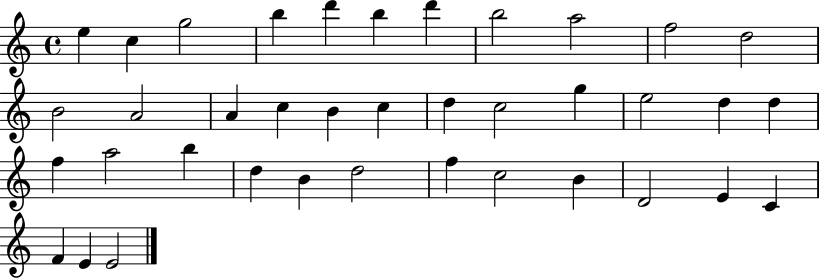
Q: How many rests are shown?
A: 0